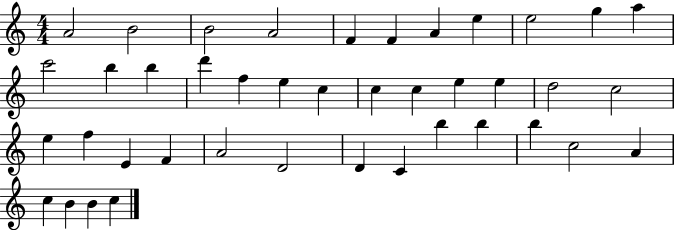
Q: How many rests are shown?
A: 0